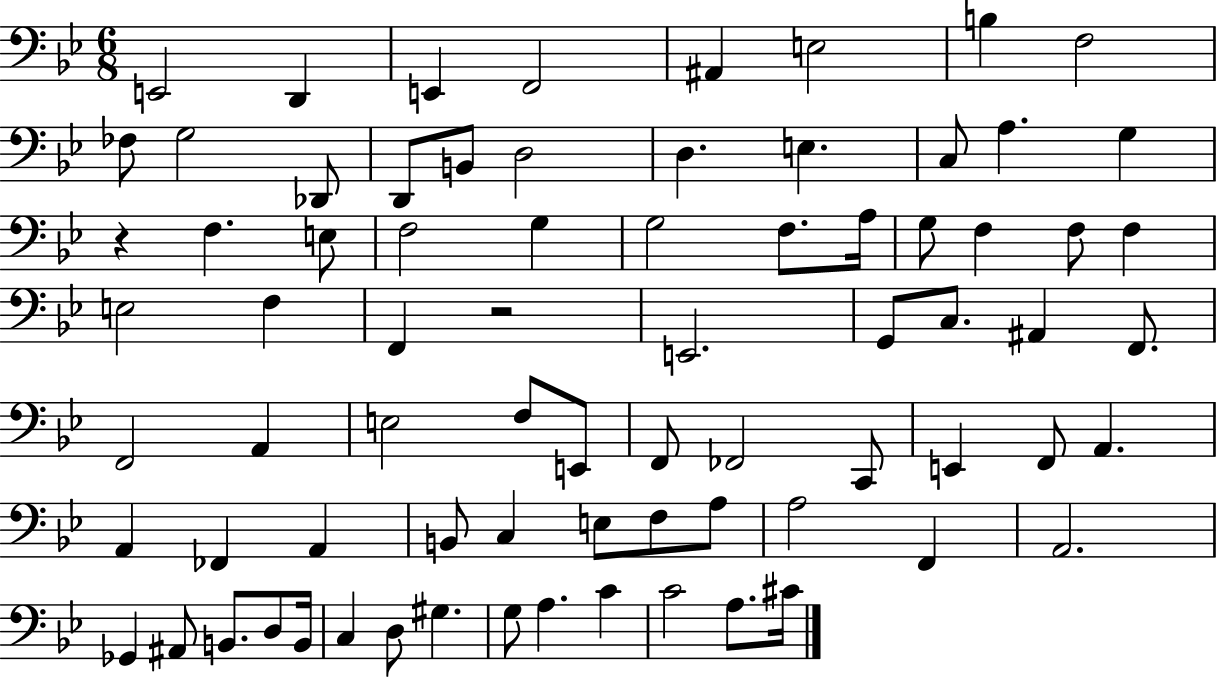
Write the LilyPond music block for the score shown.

{
  \clef bass
  \numericTimeSignature
  \time 6/8
  \key bes \major
  e,2 d,4 | e,4 f,2 | ais,4 e2 | b4 f2 | \break fes8 g2 des,8 | d,8 b,8 d2 | d4. e4. | c8 a4. g4 | \break r4 f4. e8 | f2 g4 | g2 f8. a16 | g8 f4 f8 f4 | \break e2 f4 | f,4 r2 | e,2. | g,8 c8. ais,4 f,8. | \break f,2 a,4 | e2 f8 e,8 | f,8 fes,2 c,8 | e,4 f,8 a,4. | \break a,4 fes,4 a,4 | b,8 c4 e8 f8 a8 | a2 f,4 | a,2. | \break ges,4 ais,8 b,8. d8 b,16 | c4 d8 gis4. | g8 a4. c'4 | c'2 a8. cis'16 | \break \bar "|."
}